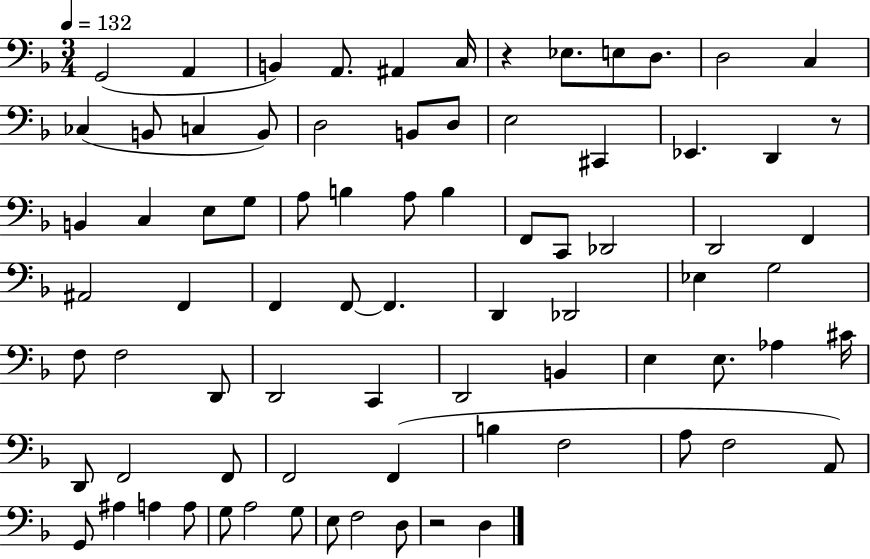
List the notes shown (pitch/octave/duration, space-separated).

G2/h A2/q B2/q A2/e. A#2/q C3/s R/q Eb3/e. E3/e D3/e. D3/h C3/q Cb3/q B2/e C3/q B2/e D3/h B2/e D3/e E3/h C#2/q Eb2/q. D2/q R/e B2/q C3/q E3/e G3/e A3/e B3/q A3/e B3/q F2/e C2/e Db2/h D2/h F2/q A#2/h F2/q F2/q F2/e F2/q. D2/q Db2/h Eb3/q G3/h F3/e F3/h D2/e D2/h C2/q D2/h B2/q E3/q E3/e. Ab3/q C#4/s D2/e F2/h F2/e F2/h F2/q B3/q F3/h A3/e F3/h A2/e G2/e A#3/q A3/q A3/e G3/e A3/h G3/e E3/e F3/h D3/e R/h D3/q